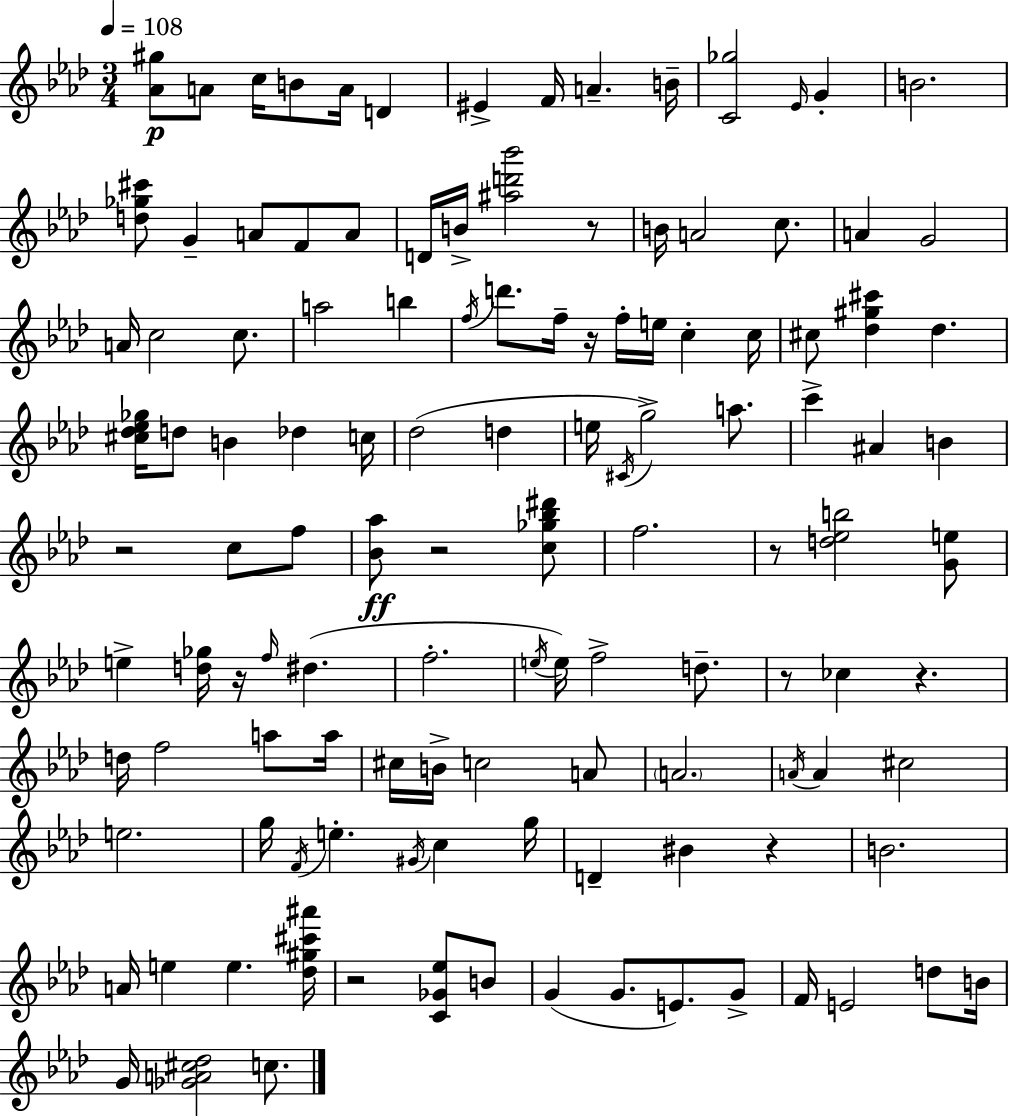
[Ab4,G#5]/e A4/e C5/s B4/e A4/s D4/q E#4/q F4/s A4/q. B4/s [C4,Gb5]/h {Eb4/s} G4/q B4/h. [D5,Gb5,C#6]/e G4/q A4/e F4/e A4/e D4/s B4/s [A#5,D6,Bb6]/h R/e B4/s A4/h C5/e. A4/q G4/h A4/s C5/h C5/e. A5/h B5/q {F5/s} D6/e. F5/s R/s F5/s E5/s C5/q C5/s C#5/e [Db5,G#5,C#6]/q Db5/q. [C#5,Db5,Eb5,Gb5]/s D5/e B4/q Db5/q C5/s Db5/h D5/q E5/s {C#4/s} G5/h A5/e. C6/q A#4/q B4/q R/h C5/e F5/e [Bb4,Ab5]/e R/h [C5,Gb5,Bb5,D#6]/e F5/h. R/e [D5,Eb5,B5]/h [G4,E5]/e E5/q [D5,Gb5]/s R/s {F5/s} D#5/q. F5/h. {E5/s} E5/s F5/h D5/e. R/e Cb5/q R/q. D5/s F5/h A5/e A5/s C#5/s B4/s C5/h A4/e A4/h. {A4/s} A4/q C#5/h E5/h. G5/s {F4/s} E5/q. {G#4/s} C5/q G5/s D4/q B#4/q R/q B4/h. A4/s E5/q E5/q. [Db5,G#5,C#6,A#6]/s R/h [C4,Gb4,Eb5]/e B4/e G4/q G4/e. E4/e. G4/e F4/s E4/h D5/e B4/s G4/s [Gb4,A4,C#5,Db5]/h C5/e.